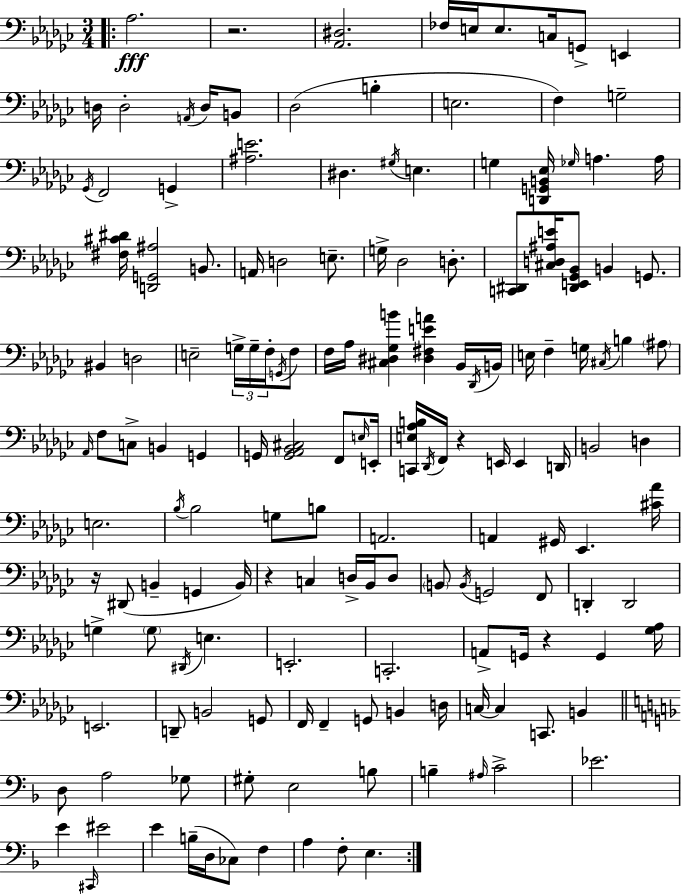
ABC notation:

X:1
T:
M:3/4
L:1/8
K:Ebm clef=bass
|: !fff!A,6 | z6 | [A,,^D,]6 | _F,/2 =E,/2 =E,3/2 =C,/2 !accent!=G,, =E,,2 |
=D,/2 .=D,4 {/=A,,/2} =D,/2 =B,, | (D,4 .=B,2 | =E,6 | F,2) !tenuto!=G,4 |
{/G,,/2} F,,4 !accent!=G,,2 | [^A,=E]6 | ^D,3 {/^G,/2} =E,3 | =G,2 [=D,,=G,,=B,,E,]/2 {_G,/2} =A,3 =A,/2 |
[^F,^C^D]/2 [=D,,=G,,^A,]4 =B,,3/2 | =A,,/2 =D,4 !tenuto!=E,3/2 | !accent!=G,/2 D,4 .=D,3/2 | [=C,,^D,,] [^C,=D,^A,=E]/2 [^D,,=E,,G,,B,,] =B,,2 =G,,3/2 |
^B,,2 =D,4 | !tenuto!=E,4 (3!accent!=G,/2 !tenuto!=G,/2 .F,/2 {/=G,,/2} F, | F,/2 A,/2 [^C,^D,G,=B]2 [^D,^F,=E=A]2 _B,,/2 {/_D,,/2} =B,,/2 | =E,/2 !tenuto!F,2 =G,/2 {/^C,/2} =B,2 ^A, |
{A,,/2} F, !accent!=C, =B,,2 =G,,2 | =G,,/2 [=G,,A,,B,,^C,]4 F,, {=E,/2} .=E,,/2 | [=C,,=E,A,=B,]/2 {/D,,/2} F,,/2 z2 =E,,/2 =E,,2 =D,,/2 | =B,,4 =D,2 |
=E,6 | {/B,/2} B,4 =G, =B, | =A,,6 | =A,,2 ^G,,/2 E,,3 [^C_A]/2 |
z/2 (^D,, !tenuto!=B,,2 =G,,2 =B,,/2) | z2 =C,2 !accent!=D,/2 B,,/2 =D, | =B,, {/=B,,/2} =G,,4 F,, | .=D,,2 =D,,4 |
!accent!=G,2 =G, {/^D,,/2} =E,3 | .=E,,6 | .=C,,6 | !accent!=A,, =G,,/2 z2 =G,,2 [_G,_A,]/2 |
=E,,6 | !tenuto!=D,, =B,,4 =G,, | F,,/2 !tenuto!F,,2 =G,, =B,,2 =D,/2 | =C,/2- =C,2 =C,,3/2 =B,,2 ||
K:F clef=bass
D, A,4 _G, | .^G, E,4 =B, | !tenuto!=B,2 {^A,/2} !accent!C4 | _E6 |
E2 {^C,,/2} ^E4 | E2 (!tenuto!=B,/2 D,/2 _C,) F,2 | A,2 .F, E,3 :|